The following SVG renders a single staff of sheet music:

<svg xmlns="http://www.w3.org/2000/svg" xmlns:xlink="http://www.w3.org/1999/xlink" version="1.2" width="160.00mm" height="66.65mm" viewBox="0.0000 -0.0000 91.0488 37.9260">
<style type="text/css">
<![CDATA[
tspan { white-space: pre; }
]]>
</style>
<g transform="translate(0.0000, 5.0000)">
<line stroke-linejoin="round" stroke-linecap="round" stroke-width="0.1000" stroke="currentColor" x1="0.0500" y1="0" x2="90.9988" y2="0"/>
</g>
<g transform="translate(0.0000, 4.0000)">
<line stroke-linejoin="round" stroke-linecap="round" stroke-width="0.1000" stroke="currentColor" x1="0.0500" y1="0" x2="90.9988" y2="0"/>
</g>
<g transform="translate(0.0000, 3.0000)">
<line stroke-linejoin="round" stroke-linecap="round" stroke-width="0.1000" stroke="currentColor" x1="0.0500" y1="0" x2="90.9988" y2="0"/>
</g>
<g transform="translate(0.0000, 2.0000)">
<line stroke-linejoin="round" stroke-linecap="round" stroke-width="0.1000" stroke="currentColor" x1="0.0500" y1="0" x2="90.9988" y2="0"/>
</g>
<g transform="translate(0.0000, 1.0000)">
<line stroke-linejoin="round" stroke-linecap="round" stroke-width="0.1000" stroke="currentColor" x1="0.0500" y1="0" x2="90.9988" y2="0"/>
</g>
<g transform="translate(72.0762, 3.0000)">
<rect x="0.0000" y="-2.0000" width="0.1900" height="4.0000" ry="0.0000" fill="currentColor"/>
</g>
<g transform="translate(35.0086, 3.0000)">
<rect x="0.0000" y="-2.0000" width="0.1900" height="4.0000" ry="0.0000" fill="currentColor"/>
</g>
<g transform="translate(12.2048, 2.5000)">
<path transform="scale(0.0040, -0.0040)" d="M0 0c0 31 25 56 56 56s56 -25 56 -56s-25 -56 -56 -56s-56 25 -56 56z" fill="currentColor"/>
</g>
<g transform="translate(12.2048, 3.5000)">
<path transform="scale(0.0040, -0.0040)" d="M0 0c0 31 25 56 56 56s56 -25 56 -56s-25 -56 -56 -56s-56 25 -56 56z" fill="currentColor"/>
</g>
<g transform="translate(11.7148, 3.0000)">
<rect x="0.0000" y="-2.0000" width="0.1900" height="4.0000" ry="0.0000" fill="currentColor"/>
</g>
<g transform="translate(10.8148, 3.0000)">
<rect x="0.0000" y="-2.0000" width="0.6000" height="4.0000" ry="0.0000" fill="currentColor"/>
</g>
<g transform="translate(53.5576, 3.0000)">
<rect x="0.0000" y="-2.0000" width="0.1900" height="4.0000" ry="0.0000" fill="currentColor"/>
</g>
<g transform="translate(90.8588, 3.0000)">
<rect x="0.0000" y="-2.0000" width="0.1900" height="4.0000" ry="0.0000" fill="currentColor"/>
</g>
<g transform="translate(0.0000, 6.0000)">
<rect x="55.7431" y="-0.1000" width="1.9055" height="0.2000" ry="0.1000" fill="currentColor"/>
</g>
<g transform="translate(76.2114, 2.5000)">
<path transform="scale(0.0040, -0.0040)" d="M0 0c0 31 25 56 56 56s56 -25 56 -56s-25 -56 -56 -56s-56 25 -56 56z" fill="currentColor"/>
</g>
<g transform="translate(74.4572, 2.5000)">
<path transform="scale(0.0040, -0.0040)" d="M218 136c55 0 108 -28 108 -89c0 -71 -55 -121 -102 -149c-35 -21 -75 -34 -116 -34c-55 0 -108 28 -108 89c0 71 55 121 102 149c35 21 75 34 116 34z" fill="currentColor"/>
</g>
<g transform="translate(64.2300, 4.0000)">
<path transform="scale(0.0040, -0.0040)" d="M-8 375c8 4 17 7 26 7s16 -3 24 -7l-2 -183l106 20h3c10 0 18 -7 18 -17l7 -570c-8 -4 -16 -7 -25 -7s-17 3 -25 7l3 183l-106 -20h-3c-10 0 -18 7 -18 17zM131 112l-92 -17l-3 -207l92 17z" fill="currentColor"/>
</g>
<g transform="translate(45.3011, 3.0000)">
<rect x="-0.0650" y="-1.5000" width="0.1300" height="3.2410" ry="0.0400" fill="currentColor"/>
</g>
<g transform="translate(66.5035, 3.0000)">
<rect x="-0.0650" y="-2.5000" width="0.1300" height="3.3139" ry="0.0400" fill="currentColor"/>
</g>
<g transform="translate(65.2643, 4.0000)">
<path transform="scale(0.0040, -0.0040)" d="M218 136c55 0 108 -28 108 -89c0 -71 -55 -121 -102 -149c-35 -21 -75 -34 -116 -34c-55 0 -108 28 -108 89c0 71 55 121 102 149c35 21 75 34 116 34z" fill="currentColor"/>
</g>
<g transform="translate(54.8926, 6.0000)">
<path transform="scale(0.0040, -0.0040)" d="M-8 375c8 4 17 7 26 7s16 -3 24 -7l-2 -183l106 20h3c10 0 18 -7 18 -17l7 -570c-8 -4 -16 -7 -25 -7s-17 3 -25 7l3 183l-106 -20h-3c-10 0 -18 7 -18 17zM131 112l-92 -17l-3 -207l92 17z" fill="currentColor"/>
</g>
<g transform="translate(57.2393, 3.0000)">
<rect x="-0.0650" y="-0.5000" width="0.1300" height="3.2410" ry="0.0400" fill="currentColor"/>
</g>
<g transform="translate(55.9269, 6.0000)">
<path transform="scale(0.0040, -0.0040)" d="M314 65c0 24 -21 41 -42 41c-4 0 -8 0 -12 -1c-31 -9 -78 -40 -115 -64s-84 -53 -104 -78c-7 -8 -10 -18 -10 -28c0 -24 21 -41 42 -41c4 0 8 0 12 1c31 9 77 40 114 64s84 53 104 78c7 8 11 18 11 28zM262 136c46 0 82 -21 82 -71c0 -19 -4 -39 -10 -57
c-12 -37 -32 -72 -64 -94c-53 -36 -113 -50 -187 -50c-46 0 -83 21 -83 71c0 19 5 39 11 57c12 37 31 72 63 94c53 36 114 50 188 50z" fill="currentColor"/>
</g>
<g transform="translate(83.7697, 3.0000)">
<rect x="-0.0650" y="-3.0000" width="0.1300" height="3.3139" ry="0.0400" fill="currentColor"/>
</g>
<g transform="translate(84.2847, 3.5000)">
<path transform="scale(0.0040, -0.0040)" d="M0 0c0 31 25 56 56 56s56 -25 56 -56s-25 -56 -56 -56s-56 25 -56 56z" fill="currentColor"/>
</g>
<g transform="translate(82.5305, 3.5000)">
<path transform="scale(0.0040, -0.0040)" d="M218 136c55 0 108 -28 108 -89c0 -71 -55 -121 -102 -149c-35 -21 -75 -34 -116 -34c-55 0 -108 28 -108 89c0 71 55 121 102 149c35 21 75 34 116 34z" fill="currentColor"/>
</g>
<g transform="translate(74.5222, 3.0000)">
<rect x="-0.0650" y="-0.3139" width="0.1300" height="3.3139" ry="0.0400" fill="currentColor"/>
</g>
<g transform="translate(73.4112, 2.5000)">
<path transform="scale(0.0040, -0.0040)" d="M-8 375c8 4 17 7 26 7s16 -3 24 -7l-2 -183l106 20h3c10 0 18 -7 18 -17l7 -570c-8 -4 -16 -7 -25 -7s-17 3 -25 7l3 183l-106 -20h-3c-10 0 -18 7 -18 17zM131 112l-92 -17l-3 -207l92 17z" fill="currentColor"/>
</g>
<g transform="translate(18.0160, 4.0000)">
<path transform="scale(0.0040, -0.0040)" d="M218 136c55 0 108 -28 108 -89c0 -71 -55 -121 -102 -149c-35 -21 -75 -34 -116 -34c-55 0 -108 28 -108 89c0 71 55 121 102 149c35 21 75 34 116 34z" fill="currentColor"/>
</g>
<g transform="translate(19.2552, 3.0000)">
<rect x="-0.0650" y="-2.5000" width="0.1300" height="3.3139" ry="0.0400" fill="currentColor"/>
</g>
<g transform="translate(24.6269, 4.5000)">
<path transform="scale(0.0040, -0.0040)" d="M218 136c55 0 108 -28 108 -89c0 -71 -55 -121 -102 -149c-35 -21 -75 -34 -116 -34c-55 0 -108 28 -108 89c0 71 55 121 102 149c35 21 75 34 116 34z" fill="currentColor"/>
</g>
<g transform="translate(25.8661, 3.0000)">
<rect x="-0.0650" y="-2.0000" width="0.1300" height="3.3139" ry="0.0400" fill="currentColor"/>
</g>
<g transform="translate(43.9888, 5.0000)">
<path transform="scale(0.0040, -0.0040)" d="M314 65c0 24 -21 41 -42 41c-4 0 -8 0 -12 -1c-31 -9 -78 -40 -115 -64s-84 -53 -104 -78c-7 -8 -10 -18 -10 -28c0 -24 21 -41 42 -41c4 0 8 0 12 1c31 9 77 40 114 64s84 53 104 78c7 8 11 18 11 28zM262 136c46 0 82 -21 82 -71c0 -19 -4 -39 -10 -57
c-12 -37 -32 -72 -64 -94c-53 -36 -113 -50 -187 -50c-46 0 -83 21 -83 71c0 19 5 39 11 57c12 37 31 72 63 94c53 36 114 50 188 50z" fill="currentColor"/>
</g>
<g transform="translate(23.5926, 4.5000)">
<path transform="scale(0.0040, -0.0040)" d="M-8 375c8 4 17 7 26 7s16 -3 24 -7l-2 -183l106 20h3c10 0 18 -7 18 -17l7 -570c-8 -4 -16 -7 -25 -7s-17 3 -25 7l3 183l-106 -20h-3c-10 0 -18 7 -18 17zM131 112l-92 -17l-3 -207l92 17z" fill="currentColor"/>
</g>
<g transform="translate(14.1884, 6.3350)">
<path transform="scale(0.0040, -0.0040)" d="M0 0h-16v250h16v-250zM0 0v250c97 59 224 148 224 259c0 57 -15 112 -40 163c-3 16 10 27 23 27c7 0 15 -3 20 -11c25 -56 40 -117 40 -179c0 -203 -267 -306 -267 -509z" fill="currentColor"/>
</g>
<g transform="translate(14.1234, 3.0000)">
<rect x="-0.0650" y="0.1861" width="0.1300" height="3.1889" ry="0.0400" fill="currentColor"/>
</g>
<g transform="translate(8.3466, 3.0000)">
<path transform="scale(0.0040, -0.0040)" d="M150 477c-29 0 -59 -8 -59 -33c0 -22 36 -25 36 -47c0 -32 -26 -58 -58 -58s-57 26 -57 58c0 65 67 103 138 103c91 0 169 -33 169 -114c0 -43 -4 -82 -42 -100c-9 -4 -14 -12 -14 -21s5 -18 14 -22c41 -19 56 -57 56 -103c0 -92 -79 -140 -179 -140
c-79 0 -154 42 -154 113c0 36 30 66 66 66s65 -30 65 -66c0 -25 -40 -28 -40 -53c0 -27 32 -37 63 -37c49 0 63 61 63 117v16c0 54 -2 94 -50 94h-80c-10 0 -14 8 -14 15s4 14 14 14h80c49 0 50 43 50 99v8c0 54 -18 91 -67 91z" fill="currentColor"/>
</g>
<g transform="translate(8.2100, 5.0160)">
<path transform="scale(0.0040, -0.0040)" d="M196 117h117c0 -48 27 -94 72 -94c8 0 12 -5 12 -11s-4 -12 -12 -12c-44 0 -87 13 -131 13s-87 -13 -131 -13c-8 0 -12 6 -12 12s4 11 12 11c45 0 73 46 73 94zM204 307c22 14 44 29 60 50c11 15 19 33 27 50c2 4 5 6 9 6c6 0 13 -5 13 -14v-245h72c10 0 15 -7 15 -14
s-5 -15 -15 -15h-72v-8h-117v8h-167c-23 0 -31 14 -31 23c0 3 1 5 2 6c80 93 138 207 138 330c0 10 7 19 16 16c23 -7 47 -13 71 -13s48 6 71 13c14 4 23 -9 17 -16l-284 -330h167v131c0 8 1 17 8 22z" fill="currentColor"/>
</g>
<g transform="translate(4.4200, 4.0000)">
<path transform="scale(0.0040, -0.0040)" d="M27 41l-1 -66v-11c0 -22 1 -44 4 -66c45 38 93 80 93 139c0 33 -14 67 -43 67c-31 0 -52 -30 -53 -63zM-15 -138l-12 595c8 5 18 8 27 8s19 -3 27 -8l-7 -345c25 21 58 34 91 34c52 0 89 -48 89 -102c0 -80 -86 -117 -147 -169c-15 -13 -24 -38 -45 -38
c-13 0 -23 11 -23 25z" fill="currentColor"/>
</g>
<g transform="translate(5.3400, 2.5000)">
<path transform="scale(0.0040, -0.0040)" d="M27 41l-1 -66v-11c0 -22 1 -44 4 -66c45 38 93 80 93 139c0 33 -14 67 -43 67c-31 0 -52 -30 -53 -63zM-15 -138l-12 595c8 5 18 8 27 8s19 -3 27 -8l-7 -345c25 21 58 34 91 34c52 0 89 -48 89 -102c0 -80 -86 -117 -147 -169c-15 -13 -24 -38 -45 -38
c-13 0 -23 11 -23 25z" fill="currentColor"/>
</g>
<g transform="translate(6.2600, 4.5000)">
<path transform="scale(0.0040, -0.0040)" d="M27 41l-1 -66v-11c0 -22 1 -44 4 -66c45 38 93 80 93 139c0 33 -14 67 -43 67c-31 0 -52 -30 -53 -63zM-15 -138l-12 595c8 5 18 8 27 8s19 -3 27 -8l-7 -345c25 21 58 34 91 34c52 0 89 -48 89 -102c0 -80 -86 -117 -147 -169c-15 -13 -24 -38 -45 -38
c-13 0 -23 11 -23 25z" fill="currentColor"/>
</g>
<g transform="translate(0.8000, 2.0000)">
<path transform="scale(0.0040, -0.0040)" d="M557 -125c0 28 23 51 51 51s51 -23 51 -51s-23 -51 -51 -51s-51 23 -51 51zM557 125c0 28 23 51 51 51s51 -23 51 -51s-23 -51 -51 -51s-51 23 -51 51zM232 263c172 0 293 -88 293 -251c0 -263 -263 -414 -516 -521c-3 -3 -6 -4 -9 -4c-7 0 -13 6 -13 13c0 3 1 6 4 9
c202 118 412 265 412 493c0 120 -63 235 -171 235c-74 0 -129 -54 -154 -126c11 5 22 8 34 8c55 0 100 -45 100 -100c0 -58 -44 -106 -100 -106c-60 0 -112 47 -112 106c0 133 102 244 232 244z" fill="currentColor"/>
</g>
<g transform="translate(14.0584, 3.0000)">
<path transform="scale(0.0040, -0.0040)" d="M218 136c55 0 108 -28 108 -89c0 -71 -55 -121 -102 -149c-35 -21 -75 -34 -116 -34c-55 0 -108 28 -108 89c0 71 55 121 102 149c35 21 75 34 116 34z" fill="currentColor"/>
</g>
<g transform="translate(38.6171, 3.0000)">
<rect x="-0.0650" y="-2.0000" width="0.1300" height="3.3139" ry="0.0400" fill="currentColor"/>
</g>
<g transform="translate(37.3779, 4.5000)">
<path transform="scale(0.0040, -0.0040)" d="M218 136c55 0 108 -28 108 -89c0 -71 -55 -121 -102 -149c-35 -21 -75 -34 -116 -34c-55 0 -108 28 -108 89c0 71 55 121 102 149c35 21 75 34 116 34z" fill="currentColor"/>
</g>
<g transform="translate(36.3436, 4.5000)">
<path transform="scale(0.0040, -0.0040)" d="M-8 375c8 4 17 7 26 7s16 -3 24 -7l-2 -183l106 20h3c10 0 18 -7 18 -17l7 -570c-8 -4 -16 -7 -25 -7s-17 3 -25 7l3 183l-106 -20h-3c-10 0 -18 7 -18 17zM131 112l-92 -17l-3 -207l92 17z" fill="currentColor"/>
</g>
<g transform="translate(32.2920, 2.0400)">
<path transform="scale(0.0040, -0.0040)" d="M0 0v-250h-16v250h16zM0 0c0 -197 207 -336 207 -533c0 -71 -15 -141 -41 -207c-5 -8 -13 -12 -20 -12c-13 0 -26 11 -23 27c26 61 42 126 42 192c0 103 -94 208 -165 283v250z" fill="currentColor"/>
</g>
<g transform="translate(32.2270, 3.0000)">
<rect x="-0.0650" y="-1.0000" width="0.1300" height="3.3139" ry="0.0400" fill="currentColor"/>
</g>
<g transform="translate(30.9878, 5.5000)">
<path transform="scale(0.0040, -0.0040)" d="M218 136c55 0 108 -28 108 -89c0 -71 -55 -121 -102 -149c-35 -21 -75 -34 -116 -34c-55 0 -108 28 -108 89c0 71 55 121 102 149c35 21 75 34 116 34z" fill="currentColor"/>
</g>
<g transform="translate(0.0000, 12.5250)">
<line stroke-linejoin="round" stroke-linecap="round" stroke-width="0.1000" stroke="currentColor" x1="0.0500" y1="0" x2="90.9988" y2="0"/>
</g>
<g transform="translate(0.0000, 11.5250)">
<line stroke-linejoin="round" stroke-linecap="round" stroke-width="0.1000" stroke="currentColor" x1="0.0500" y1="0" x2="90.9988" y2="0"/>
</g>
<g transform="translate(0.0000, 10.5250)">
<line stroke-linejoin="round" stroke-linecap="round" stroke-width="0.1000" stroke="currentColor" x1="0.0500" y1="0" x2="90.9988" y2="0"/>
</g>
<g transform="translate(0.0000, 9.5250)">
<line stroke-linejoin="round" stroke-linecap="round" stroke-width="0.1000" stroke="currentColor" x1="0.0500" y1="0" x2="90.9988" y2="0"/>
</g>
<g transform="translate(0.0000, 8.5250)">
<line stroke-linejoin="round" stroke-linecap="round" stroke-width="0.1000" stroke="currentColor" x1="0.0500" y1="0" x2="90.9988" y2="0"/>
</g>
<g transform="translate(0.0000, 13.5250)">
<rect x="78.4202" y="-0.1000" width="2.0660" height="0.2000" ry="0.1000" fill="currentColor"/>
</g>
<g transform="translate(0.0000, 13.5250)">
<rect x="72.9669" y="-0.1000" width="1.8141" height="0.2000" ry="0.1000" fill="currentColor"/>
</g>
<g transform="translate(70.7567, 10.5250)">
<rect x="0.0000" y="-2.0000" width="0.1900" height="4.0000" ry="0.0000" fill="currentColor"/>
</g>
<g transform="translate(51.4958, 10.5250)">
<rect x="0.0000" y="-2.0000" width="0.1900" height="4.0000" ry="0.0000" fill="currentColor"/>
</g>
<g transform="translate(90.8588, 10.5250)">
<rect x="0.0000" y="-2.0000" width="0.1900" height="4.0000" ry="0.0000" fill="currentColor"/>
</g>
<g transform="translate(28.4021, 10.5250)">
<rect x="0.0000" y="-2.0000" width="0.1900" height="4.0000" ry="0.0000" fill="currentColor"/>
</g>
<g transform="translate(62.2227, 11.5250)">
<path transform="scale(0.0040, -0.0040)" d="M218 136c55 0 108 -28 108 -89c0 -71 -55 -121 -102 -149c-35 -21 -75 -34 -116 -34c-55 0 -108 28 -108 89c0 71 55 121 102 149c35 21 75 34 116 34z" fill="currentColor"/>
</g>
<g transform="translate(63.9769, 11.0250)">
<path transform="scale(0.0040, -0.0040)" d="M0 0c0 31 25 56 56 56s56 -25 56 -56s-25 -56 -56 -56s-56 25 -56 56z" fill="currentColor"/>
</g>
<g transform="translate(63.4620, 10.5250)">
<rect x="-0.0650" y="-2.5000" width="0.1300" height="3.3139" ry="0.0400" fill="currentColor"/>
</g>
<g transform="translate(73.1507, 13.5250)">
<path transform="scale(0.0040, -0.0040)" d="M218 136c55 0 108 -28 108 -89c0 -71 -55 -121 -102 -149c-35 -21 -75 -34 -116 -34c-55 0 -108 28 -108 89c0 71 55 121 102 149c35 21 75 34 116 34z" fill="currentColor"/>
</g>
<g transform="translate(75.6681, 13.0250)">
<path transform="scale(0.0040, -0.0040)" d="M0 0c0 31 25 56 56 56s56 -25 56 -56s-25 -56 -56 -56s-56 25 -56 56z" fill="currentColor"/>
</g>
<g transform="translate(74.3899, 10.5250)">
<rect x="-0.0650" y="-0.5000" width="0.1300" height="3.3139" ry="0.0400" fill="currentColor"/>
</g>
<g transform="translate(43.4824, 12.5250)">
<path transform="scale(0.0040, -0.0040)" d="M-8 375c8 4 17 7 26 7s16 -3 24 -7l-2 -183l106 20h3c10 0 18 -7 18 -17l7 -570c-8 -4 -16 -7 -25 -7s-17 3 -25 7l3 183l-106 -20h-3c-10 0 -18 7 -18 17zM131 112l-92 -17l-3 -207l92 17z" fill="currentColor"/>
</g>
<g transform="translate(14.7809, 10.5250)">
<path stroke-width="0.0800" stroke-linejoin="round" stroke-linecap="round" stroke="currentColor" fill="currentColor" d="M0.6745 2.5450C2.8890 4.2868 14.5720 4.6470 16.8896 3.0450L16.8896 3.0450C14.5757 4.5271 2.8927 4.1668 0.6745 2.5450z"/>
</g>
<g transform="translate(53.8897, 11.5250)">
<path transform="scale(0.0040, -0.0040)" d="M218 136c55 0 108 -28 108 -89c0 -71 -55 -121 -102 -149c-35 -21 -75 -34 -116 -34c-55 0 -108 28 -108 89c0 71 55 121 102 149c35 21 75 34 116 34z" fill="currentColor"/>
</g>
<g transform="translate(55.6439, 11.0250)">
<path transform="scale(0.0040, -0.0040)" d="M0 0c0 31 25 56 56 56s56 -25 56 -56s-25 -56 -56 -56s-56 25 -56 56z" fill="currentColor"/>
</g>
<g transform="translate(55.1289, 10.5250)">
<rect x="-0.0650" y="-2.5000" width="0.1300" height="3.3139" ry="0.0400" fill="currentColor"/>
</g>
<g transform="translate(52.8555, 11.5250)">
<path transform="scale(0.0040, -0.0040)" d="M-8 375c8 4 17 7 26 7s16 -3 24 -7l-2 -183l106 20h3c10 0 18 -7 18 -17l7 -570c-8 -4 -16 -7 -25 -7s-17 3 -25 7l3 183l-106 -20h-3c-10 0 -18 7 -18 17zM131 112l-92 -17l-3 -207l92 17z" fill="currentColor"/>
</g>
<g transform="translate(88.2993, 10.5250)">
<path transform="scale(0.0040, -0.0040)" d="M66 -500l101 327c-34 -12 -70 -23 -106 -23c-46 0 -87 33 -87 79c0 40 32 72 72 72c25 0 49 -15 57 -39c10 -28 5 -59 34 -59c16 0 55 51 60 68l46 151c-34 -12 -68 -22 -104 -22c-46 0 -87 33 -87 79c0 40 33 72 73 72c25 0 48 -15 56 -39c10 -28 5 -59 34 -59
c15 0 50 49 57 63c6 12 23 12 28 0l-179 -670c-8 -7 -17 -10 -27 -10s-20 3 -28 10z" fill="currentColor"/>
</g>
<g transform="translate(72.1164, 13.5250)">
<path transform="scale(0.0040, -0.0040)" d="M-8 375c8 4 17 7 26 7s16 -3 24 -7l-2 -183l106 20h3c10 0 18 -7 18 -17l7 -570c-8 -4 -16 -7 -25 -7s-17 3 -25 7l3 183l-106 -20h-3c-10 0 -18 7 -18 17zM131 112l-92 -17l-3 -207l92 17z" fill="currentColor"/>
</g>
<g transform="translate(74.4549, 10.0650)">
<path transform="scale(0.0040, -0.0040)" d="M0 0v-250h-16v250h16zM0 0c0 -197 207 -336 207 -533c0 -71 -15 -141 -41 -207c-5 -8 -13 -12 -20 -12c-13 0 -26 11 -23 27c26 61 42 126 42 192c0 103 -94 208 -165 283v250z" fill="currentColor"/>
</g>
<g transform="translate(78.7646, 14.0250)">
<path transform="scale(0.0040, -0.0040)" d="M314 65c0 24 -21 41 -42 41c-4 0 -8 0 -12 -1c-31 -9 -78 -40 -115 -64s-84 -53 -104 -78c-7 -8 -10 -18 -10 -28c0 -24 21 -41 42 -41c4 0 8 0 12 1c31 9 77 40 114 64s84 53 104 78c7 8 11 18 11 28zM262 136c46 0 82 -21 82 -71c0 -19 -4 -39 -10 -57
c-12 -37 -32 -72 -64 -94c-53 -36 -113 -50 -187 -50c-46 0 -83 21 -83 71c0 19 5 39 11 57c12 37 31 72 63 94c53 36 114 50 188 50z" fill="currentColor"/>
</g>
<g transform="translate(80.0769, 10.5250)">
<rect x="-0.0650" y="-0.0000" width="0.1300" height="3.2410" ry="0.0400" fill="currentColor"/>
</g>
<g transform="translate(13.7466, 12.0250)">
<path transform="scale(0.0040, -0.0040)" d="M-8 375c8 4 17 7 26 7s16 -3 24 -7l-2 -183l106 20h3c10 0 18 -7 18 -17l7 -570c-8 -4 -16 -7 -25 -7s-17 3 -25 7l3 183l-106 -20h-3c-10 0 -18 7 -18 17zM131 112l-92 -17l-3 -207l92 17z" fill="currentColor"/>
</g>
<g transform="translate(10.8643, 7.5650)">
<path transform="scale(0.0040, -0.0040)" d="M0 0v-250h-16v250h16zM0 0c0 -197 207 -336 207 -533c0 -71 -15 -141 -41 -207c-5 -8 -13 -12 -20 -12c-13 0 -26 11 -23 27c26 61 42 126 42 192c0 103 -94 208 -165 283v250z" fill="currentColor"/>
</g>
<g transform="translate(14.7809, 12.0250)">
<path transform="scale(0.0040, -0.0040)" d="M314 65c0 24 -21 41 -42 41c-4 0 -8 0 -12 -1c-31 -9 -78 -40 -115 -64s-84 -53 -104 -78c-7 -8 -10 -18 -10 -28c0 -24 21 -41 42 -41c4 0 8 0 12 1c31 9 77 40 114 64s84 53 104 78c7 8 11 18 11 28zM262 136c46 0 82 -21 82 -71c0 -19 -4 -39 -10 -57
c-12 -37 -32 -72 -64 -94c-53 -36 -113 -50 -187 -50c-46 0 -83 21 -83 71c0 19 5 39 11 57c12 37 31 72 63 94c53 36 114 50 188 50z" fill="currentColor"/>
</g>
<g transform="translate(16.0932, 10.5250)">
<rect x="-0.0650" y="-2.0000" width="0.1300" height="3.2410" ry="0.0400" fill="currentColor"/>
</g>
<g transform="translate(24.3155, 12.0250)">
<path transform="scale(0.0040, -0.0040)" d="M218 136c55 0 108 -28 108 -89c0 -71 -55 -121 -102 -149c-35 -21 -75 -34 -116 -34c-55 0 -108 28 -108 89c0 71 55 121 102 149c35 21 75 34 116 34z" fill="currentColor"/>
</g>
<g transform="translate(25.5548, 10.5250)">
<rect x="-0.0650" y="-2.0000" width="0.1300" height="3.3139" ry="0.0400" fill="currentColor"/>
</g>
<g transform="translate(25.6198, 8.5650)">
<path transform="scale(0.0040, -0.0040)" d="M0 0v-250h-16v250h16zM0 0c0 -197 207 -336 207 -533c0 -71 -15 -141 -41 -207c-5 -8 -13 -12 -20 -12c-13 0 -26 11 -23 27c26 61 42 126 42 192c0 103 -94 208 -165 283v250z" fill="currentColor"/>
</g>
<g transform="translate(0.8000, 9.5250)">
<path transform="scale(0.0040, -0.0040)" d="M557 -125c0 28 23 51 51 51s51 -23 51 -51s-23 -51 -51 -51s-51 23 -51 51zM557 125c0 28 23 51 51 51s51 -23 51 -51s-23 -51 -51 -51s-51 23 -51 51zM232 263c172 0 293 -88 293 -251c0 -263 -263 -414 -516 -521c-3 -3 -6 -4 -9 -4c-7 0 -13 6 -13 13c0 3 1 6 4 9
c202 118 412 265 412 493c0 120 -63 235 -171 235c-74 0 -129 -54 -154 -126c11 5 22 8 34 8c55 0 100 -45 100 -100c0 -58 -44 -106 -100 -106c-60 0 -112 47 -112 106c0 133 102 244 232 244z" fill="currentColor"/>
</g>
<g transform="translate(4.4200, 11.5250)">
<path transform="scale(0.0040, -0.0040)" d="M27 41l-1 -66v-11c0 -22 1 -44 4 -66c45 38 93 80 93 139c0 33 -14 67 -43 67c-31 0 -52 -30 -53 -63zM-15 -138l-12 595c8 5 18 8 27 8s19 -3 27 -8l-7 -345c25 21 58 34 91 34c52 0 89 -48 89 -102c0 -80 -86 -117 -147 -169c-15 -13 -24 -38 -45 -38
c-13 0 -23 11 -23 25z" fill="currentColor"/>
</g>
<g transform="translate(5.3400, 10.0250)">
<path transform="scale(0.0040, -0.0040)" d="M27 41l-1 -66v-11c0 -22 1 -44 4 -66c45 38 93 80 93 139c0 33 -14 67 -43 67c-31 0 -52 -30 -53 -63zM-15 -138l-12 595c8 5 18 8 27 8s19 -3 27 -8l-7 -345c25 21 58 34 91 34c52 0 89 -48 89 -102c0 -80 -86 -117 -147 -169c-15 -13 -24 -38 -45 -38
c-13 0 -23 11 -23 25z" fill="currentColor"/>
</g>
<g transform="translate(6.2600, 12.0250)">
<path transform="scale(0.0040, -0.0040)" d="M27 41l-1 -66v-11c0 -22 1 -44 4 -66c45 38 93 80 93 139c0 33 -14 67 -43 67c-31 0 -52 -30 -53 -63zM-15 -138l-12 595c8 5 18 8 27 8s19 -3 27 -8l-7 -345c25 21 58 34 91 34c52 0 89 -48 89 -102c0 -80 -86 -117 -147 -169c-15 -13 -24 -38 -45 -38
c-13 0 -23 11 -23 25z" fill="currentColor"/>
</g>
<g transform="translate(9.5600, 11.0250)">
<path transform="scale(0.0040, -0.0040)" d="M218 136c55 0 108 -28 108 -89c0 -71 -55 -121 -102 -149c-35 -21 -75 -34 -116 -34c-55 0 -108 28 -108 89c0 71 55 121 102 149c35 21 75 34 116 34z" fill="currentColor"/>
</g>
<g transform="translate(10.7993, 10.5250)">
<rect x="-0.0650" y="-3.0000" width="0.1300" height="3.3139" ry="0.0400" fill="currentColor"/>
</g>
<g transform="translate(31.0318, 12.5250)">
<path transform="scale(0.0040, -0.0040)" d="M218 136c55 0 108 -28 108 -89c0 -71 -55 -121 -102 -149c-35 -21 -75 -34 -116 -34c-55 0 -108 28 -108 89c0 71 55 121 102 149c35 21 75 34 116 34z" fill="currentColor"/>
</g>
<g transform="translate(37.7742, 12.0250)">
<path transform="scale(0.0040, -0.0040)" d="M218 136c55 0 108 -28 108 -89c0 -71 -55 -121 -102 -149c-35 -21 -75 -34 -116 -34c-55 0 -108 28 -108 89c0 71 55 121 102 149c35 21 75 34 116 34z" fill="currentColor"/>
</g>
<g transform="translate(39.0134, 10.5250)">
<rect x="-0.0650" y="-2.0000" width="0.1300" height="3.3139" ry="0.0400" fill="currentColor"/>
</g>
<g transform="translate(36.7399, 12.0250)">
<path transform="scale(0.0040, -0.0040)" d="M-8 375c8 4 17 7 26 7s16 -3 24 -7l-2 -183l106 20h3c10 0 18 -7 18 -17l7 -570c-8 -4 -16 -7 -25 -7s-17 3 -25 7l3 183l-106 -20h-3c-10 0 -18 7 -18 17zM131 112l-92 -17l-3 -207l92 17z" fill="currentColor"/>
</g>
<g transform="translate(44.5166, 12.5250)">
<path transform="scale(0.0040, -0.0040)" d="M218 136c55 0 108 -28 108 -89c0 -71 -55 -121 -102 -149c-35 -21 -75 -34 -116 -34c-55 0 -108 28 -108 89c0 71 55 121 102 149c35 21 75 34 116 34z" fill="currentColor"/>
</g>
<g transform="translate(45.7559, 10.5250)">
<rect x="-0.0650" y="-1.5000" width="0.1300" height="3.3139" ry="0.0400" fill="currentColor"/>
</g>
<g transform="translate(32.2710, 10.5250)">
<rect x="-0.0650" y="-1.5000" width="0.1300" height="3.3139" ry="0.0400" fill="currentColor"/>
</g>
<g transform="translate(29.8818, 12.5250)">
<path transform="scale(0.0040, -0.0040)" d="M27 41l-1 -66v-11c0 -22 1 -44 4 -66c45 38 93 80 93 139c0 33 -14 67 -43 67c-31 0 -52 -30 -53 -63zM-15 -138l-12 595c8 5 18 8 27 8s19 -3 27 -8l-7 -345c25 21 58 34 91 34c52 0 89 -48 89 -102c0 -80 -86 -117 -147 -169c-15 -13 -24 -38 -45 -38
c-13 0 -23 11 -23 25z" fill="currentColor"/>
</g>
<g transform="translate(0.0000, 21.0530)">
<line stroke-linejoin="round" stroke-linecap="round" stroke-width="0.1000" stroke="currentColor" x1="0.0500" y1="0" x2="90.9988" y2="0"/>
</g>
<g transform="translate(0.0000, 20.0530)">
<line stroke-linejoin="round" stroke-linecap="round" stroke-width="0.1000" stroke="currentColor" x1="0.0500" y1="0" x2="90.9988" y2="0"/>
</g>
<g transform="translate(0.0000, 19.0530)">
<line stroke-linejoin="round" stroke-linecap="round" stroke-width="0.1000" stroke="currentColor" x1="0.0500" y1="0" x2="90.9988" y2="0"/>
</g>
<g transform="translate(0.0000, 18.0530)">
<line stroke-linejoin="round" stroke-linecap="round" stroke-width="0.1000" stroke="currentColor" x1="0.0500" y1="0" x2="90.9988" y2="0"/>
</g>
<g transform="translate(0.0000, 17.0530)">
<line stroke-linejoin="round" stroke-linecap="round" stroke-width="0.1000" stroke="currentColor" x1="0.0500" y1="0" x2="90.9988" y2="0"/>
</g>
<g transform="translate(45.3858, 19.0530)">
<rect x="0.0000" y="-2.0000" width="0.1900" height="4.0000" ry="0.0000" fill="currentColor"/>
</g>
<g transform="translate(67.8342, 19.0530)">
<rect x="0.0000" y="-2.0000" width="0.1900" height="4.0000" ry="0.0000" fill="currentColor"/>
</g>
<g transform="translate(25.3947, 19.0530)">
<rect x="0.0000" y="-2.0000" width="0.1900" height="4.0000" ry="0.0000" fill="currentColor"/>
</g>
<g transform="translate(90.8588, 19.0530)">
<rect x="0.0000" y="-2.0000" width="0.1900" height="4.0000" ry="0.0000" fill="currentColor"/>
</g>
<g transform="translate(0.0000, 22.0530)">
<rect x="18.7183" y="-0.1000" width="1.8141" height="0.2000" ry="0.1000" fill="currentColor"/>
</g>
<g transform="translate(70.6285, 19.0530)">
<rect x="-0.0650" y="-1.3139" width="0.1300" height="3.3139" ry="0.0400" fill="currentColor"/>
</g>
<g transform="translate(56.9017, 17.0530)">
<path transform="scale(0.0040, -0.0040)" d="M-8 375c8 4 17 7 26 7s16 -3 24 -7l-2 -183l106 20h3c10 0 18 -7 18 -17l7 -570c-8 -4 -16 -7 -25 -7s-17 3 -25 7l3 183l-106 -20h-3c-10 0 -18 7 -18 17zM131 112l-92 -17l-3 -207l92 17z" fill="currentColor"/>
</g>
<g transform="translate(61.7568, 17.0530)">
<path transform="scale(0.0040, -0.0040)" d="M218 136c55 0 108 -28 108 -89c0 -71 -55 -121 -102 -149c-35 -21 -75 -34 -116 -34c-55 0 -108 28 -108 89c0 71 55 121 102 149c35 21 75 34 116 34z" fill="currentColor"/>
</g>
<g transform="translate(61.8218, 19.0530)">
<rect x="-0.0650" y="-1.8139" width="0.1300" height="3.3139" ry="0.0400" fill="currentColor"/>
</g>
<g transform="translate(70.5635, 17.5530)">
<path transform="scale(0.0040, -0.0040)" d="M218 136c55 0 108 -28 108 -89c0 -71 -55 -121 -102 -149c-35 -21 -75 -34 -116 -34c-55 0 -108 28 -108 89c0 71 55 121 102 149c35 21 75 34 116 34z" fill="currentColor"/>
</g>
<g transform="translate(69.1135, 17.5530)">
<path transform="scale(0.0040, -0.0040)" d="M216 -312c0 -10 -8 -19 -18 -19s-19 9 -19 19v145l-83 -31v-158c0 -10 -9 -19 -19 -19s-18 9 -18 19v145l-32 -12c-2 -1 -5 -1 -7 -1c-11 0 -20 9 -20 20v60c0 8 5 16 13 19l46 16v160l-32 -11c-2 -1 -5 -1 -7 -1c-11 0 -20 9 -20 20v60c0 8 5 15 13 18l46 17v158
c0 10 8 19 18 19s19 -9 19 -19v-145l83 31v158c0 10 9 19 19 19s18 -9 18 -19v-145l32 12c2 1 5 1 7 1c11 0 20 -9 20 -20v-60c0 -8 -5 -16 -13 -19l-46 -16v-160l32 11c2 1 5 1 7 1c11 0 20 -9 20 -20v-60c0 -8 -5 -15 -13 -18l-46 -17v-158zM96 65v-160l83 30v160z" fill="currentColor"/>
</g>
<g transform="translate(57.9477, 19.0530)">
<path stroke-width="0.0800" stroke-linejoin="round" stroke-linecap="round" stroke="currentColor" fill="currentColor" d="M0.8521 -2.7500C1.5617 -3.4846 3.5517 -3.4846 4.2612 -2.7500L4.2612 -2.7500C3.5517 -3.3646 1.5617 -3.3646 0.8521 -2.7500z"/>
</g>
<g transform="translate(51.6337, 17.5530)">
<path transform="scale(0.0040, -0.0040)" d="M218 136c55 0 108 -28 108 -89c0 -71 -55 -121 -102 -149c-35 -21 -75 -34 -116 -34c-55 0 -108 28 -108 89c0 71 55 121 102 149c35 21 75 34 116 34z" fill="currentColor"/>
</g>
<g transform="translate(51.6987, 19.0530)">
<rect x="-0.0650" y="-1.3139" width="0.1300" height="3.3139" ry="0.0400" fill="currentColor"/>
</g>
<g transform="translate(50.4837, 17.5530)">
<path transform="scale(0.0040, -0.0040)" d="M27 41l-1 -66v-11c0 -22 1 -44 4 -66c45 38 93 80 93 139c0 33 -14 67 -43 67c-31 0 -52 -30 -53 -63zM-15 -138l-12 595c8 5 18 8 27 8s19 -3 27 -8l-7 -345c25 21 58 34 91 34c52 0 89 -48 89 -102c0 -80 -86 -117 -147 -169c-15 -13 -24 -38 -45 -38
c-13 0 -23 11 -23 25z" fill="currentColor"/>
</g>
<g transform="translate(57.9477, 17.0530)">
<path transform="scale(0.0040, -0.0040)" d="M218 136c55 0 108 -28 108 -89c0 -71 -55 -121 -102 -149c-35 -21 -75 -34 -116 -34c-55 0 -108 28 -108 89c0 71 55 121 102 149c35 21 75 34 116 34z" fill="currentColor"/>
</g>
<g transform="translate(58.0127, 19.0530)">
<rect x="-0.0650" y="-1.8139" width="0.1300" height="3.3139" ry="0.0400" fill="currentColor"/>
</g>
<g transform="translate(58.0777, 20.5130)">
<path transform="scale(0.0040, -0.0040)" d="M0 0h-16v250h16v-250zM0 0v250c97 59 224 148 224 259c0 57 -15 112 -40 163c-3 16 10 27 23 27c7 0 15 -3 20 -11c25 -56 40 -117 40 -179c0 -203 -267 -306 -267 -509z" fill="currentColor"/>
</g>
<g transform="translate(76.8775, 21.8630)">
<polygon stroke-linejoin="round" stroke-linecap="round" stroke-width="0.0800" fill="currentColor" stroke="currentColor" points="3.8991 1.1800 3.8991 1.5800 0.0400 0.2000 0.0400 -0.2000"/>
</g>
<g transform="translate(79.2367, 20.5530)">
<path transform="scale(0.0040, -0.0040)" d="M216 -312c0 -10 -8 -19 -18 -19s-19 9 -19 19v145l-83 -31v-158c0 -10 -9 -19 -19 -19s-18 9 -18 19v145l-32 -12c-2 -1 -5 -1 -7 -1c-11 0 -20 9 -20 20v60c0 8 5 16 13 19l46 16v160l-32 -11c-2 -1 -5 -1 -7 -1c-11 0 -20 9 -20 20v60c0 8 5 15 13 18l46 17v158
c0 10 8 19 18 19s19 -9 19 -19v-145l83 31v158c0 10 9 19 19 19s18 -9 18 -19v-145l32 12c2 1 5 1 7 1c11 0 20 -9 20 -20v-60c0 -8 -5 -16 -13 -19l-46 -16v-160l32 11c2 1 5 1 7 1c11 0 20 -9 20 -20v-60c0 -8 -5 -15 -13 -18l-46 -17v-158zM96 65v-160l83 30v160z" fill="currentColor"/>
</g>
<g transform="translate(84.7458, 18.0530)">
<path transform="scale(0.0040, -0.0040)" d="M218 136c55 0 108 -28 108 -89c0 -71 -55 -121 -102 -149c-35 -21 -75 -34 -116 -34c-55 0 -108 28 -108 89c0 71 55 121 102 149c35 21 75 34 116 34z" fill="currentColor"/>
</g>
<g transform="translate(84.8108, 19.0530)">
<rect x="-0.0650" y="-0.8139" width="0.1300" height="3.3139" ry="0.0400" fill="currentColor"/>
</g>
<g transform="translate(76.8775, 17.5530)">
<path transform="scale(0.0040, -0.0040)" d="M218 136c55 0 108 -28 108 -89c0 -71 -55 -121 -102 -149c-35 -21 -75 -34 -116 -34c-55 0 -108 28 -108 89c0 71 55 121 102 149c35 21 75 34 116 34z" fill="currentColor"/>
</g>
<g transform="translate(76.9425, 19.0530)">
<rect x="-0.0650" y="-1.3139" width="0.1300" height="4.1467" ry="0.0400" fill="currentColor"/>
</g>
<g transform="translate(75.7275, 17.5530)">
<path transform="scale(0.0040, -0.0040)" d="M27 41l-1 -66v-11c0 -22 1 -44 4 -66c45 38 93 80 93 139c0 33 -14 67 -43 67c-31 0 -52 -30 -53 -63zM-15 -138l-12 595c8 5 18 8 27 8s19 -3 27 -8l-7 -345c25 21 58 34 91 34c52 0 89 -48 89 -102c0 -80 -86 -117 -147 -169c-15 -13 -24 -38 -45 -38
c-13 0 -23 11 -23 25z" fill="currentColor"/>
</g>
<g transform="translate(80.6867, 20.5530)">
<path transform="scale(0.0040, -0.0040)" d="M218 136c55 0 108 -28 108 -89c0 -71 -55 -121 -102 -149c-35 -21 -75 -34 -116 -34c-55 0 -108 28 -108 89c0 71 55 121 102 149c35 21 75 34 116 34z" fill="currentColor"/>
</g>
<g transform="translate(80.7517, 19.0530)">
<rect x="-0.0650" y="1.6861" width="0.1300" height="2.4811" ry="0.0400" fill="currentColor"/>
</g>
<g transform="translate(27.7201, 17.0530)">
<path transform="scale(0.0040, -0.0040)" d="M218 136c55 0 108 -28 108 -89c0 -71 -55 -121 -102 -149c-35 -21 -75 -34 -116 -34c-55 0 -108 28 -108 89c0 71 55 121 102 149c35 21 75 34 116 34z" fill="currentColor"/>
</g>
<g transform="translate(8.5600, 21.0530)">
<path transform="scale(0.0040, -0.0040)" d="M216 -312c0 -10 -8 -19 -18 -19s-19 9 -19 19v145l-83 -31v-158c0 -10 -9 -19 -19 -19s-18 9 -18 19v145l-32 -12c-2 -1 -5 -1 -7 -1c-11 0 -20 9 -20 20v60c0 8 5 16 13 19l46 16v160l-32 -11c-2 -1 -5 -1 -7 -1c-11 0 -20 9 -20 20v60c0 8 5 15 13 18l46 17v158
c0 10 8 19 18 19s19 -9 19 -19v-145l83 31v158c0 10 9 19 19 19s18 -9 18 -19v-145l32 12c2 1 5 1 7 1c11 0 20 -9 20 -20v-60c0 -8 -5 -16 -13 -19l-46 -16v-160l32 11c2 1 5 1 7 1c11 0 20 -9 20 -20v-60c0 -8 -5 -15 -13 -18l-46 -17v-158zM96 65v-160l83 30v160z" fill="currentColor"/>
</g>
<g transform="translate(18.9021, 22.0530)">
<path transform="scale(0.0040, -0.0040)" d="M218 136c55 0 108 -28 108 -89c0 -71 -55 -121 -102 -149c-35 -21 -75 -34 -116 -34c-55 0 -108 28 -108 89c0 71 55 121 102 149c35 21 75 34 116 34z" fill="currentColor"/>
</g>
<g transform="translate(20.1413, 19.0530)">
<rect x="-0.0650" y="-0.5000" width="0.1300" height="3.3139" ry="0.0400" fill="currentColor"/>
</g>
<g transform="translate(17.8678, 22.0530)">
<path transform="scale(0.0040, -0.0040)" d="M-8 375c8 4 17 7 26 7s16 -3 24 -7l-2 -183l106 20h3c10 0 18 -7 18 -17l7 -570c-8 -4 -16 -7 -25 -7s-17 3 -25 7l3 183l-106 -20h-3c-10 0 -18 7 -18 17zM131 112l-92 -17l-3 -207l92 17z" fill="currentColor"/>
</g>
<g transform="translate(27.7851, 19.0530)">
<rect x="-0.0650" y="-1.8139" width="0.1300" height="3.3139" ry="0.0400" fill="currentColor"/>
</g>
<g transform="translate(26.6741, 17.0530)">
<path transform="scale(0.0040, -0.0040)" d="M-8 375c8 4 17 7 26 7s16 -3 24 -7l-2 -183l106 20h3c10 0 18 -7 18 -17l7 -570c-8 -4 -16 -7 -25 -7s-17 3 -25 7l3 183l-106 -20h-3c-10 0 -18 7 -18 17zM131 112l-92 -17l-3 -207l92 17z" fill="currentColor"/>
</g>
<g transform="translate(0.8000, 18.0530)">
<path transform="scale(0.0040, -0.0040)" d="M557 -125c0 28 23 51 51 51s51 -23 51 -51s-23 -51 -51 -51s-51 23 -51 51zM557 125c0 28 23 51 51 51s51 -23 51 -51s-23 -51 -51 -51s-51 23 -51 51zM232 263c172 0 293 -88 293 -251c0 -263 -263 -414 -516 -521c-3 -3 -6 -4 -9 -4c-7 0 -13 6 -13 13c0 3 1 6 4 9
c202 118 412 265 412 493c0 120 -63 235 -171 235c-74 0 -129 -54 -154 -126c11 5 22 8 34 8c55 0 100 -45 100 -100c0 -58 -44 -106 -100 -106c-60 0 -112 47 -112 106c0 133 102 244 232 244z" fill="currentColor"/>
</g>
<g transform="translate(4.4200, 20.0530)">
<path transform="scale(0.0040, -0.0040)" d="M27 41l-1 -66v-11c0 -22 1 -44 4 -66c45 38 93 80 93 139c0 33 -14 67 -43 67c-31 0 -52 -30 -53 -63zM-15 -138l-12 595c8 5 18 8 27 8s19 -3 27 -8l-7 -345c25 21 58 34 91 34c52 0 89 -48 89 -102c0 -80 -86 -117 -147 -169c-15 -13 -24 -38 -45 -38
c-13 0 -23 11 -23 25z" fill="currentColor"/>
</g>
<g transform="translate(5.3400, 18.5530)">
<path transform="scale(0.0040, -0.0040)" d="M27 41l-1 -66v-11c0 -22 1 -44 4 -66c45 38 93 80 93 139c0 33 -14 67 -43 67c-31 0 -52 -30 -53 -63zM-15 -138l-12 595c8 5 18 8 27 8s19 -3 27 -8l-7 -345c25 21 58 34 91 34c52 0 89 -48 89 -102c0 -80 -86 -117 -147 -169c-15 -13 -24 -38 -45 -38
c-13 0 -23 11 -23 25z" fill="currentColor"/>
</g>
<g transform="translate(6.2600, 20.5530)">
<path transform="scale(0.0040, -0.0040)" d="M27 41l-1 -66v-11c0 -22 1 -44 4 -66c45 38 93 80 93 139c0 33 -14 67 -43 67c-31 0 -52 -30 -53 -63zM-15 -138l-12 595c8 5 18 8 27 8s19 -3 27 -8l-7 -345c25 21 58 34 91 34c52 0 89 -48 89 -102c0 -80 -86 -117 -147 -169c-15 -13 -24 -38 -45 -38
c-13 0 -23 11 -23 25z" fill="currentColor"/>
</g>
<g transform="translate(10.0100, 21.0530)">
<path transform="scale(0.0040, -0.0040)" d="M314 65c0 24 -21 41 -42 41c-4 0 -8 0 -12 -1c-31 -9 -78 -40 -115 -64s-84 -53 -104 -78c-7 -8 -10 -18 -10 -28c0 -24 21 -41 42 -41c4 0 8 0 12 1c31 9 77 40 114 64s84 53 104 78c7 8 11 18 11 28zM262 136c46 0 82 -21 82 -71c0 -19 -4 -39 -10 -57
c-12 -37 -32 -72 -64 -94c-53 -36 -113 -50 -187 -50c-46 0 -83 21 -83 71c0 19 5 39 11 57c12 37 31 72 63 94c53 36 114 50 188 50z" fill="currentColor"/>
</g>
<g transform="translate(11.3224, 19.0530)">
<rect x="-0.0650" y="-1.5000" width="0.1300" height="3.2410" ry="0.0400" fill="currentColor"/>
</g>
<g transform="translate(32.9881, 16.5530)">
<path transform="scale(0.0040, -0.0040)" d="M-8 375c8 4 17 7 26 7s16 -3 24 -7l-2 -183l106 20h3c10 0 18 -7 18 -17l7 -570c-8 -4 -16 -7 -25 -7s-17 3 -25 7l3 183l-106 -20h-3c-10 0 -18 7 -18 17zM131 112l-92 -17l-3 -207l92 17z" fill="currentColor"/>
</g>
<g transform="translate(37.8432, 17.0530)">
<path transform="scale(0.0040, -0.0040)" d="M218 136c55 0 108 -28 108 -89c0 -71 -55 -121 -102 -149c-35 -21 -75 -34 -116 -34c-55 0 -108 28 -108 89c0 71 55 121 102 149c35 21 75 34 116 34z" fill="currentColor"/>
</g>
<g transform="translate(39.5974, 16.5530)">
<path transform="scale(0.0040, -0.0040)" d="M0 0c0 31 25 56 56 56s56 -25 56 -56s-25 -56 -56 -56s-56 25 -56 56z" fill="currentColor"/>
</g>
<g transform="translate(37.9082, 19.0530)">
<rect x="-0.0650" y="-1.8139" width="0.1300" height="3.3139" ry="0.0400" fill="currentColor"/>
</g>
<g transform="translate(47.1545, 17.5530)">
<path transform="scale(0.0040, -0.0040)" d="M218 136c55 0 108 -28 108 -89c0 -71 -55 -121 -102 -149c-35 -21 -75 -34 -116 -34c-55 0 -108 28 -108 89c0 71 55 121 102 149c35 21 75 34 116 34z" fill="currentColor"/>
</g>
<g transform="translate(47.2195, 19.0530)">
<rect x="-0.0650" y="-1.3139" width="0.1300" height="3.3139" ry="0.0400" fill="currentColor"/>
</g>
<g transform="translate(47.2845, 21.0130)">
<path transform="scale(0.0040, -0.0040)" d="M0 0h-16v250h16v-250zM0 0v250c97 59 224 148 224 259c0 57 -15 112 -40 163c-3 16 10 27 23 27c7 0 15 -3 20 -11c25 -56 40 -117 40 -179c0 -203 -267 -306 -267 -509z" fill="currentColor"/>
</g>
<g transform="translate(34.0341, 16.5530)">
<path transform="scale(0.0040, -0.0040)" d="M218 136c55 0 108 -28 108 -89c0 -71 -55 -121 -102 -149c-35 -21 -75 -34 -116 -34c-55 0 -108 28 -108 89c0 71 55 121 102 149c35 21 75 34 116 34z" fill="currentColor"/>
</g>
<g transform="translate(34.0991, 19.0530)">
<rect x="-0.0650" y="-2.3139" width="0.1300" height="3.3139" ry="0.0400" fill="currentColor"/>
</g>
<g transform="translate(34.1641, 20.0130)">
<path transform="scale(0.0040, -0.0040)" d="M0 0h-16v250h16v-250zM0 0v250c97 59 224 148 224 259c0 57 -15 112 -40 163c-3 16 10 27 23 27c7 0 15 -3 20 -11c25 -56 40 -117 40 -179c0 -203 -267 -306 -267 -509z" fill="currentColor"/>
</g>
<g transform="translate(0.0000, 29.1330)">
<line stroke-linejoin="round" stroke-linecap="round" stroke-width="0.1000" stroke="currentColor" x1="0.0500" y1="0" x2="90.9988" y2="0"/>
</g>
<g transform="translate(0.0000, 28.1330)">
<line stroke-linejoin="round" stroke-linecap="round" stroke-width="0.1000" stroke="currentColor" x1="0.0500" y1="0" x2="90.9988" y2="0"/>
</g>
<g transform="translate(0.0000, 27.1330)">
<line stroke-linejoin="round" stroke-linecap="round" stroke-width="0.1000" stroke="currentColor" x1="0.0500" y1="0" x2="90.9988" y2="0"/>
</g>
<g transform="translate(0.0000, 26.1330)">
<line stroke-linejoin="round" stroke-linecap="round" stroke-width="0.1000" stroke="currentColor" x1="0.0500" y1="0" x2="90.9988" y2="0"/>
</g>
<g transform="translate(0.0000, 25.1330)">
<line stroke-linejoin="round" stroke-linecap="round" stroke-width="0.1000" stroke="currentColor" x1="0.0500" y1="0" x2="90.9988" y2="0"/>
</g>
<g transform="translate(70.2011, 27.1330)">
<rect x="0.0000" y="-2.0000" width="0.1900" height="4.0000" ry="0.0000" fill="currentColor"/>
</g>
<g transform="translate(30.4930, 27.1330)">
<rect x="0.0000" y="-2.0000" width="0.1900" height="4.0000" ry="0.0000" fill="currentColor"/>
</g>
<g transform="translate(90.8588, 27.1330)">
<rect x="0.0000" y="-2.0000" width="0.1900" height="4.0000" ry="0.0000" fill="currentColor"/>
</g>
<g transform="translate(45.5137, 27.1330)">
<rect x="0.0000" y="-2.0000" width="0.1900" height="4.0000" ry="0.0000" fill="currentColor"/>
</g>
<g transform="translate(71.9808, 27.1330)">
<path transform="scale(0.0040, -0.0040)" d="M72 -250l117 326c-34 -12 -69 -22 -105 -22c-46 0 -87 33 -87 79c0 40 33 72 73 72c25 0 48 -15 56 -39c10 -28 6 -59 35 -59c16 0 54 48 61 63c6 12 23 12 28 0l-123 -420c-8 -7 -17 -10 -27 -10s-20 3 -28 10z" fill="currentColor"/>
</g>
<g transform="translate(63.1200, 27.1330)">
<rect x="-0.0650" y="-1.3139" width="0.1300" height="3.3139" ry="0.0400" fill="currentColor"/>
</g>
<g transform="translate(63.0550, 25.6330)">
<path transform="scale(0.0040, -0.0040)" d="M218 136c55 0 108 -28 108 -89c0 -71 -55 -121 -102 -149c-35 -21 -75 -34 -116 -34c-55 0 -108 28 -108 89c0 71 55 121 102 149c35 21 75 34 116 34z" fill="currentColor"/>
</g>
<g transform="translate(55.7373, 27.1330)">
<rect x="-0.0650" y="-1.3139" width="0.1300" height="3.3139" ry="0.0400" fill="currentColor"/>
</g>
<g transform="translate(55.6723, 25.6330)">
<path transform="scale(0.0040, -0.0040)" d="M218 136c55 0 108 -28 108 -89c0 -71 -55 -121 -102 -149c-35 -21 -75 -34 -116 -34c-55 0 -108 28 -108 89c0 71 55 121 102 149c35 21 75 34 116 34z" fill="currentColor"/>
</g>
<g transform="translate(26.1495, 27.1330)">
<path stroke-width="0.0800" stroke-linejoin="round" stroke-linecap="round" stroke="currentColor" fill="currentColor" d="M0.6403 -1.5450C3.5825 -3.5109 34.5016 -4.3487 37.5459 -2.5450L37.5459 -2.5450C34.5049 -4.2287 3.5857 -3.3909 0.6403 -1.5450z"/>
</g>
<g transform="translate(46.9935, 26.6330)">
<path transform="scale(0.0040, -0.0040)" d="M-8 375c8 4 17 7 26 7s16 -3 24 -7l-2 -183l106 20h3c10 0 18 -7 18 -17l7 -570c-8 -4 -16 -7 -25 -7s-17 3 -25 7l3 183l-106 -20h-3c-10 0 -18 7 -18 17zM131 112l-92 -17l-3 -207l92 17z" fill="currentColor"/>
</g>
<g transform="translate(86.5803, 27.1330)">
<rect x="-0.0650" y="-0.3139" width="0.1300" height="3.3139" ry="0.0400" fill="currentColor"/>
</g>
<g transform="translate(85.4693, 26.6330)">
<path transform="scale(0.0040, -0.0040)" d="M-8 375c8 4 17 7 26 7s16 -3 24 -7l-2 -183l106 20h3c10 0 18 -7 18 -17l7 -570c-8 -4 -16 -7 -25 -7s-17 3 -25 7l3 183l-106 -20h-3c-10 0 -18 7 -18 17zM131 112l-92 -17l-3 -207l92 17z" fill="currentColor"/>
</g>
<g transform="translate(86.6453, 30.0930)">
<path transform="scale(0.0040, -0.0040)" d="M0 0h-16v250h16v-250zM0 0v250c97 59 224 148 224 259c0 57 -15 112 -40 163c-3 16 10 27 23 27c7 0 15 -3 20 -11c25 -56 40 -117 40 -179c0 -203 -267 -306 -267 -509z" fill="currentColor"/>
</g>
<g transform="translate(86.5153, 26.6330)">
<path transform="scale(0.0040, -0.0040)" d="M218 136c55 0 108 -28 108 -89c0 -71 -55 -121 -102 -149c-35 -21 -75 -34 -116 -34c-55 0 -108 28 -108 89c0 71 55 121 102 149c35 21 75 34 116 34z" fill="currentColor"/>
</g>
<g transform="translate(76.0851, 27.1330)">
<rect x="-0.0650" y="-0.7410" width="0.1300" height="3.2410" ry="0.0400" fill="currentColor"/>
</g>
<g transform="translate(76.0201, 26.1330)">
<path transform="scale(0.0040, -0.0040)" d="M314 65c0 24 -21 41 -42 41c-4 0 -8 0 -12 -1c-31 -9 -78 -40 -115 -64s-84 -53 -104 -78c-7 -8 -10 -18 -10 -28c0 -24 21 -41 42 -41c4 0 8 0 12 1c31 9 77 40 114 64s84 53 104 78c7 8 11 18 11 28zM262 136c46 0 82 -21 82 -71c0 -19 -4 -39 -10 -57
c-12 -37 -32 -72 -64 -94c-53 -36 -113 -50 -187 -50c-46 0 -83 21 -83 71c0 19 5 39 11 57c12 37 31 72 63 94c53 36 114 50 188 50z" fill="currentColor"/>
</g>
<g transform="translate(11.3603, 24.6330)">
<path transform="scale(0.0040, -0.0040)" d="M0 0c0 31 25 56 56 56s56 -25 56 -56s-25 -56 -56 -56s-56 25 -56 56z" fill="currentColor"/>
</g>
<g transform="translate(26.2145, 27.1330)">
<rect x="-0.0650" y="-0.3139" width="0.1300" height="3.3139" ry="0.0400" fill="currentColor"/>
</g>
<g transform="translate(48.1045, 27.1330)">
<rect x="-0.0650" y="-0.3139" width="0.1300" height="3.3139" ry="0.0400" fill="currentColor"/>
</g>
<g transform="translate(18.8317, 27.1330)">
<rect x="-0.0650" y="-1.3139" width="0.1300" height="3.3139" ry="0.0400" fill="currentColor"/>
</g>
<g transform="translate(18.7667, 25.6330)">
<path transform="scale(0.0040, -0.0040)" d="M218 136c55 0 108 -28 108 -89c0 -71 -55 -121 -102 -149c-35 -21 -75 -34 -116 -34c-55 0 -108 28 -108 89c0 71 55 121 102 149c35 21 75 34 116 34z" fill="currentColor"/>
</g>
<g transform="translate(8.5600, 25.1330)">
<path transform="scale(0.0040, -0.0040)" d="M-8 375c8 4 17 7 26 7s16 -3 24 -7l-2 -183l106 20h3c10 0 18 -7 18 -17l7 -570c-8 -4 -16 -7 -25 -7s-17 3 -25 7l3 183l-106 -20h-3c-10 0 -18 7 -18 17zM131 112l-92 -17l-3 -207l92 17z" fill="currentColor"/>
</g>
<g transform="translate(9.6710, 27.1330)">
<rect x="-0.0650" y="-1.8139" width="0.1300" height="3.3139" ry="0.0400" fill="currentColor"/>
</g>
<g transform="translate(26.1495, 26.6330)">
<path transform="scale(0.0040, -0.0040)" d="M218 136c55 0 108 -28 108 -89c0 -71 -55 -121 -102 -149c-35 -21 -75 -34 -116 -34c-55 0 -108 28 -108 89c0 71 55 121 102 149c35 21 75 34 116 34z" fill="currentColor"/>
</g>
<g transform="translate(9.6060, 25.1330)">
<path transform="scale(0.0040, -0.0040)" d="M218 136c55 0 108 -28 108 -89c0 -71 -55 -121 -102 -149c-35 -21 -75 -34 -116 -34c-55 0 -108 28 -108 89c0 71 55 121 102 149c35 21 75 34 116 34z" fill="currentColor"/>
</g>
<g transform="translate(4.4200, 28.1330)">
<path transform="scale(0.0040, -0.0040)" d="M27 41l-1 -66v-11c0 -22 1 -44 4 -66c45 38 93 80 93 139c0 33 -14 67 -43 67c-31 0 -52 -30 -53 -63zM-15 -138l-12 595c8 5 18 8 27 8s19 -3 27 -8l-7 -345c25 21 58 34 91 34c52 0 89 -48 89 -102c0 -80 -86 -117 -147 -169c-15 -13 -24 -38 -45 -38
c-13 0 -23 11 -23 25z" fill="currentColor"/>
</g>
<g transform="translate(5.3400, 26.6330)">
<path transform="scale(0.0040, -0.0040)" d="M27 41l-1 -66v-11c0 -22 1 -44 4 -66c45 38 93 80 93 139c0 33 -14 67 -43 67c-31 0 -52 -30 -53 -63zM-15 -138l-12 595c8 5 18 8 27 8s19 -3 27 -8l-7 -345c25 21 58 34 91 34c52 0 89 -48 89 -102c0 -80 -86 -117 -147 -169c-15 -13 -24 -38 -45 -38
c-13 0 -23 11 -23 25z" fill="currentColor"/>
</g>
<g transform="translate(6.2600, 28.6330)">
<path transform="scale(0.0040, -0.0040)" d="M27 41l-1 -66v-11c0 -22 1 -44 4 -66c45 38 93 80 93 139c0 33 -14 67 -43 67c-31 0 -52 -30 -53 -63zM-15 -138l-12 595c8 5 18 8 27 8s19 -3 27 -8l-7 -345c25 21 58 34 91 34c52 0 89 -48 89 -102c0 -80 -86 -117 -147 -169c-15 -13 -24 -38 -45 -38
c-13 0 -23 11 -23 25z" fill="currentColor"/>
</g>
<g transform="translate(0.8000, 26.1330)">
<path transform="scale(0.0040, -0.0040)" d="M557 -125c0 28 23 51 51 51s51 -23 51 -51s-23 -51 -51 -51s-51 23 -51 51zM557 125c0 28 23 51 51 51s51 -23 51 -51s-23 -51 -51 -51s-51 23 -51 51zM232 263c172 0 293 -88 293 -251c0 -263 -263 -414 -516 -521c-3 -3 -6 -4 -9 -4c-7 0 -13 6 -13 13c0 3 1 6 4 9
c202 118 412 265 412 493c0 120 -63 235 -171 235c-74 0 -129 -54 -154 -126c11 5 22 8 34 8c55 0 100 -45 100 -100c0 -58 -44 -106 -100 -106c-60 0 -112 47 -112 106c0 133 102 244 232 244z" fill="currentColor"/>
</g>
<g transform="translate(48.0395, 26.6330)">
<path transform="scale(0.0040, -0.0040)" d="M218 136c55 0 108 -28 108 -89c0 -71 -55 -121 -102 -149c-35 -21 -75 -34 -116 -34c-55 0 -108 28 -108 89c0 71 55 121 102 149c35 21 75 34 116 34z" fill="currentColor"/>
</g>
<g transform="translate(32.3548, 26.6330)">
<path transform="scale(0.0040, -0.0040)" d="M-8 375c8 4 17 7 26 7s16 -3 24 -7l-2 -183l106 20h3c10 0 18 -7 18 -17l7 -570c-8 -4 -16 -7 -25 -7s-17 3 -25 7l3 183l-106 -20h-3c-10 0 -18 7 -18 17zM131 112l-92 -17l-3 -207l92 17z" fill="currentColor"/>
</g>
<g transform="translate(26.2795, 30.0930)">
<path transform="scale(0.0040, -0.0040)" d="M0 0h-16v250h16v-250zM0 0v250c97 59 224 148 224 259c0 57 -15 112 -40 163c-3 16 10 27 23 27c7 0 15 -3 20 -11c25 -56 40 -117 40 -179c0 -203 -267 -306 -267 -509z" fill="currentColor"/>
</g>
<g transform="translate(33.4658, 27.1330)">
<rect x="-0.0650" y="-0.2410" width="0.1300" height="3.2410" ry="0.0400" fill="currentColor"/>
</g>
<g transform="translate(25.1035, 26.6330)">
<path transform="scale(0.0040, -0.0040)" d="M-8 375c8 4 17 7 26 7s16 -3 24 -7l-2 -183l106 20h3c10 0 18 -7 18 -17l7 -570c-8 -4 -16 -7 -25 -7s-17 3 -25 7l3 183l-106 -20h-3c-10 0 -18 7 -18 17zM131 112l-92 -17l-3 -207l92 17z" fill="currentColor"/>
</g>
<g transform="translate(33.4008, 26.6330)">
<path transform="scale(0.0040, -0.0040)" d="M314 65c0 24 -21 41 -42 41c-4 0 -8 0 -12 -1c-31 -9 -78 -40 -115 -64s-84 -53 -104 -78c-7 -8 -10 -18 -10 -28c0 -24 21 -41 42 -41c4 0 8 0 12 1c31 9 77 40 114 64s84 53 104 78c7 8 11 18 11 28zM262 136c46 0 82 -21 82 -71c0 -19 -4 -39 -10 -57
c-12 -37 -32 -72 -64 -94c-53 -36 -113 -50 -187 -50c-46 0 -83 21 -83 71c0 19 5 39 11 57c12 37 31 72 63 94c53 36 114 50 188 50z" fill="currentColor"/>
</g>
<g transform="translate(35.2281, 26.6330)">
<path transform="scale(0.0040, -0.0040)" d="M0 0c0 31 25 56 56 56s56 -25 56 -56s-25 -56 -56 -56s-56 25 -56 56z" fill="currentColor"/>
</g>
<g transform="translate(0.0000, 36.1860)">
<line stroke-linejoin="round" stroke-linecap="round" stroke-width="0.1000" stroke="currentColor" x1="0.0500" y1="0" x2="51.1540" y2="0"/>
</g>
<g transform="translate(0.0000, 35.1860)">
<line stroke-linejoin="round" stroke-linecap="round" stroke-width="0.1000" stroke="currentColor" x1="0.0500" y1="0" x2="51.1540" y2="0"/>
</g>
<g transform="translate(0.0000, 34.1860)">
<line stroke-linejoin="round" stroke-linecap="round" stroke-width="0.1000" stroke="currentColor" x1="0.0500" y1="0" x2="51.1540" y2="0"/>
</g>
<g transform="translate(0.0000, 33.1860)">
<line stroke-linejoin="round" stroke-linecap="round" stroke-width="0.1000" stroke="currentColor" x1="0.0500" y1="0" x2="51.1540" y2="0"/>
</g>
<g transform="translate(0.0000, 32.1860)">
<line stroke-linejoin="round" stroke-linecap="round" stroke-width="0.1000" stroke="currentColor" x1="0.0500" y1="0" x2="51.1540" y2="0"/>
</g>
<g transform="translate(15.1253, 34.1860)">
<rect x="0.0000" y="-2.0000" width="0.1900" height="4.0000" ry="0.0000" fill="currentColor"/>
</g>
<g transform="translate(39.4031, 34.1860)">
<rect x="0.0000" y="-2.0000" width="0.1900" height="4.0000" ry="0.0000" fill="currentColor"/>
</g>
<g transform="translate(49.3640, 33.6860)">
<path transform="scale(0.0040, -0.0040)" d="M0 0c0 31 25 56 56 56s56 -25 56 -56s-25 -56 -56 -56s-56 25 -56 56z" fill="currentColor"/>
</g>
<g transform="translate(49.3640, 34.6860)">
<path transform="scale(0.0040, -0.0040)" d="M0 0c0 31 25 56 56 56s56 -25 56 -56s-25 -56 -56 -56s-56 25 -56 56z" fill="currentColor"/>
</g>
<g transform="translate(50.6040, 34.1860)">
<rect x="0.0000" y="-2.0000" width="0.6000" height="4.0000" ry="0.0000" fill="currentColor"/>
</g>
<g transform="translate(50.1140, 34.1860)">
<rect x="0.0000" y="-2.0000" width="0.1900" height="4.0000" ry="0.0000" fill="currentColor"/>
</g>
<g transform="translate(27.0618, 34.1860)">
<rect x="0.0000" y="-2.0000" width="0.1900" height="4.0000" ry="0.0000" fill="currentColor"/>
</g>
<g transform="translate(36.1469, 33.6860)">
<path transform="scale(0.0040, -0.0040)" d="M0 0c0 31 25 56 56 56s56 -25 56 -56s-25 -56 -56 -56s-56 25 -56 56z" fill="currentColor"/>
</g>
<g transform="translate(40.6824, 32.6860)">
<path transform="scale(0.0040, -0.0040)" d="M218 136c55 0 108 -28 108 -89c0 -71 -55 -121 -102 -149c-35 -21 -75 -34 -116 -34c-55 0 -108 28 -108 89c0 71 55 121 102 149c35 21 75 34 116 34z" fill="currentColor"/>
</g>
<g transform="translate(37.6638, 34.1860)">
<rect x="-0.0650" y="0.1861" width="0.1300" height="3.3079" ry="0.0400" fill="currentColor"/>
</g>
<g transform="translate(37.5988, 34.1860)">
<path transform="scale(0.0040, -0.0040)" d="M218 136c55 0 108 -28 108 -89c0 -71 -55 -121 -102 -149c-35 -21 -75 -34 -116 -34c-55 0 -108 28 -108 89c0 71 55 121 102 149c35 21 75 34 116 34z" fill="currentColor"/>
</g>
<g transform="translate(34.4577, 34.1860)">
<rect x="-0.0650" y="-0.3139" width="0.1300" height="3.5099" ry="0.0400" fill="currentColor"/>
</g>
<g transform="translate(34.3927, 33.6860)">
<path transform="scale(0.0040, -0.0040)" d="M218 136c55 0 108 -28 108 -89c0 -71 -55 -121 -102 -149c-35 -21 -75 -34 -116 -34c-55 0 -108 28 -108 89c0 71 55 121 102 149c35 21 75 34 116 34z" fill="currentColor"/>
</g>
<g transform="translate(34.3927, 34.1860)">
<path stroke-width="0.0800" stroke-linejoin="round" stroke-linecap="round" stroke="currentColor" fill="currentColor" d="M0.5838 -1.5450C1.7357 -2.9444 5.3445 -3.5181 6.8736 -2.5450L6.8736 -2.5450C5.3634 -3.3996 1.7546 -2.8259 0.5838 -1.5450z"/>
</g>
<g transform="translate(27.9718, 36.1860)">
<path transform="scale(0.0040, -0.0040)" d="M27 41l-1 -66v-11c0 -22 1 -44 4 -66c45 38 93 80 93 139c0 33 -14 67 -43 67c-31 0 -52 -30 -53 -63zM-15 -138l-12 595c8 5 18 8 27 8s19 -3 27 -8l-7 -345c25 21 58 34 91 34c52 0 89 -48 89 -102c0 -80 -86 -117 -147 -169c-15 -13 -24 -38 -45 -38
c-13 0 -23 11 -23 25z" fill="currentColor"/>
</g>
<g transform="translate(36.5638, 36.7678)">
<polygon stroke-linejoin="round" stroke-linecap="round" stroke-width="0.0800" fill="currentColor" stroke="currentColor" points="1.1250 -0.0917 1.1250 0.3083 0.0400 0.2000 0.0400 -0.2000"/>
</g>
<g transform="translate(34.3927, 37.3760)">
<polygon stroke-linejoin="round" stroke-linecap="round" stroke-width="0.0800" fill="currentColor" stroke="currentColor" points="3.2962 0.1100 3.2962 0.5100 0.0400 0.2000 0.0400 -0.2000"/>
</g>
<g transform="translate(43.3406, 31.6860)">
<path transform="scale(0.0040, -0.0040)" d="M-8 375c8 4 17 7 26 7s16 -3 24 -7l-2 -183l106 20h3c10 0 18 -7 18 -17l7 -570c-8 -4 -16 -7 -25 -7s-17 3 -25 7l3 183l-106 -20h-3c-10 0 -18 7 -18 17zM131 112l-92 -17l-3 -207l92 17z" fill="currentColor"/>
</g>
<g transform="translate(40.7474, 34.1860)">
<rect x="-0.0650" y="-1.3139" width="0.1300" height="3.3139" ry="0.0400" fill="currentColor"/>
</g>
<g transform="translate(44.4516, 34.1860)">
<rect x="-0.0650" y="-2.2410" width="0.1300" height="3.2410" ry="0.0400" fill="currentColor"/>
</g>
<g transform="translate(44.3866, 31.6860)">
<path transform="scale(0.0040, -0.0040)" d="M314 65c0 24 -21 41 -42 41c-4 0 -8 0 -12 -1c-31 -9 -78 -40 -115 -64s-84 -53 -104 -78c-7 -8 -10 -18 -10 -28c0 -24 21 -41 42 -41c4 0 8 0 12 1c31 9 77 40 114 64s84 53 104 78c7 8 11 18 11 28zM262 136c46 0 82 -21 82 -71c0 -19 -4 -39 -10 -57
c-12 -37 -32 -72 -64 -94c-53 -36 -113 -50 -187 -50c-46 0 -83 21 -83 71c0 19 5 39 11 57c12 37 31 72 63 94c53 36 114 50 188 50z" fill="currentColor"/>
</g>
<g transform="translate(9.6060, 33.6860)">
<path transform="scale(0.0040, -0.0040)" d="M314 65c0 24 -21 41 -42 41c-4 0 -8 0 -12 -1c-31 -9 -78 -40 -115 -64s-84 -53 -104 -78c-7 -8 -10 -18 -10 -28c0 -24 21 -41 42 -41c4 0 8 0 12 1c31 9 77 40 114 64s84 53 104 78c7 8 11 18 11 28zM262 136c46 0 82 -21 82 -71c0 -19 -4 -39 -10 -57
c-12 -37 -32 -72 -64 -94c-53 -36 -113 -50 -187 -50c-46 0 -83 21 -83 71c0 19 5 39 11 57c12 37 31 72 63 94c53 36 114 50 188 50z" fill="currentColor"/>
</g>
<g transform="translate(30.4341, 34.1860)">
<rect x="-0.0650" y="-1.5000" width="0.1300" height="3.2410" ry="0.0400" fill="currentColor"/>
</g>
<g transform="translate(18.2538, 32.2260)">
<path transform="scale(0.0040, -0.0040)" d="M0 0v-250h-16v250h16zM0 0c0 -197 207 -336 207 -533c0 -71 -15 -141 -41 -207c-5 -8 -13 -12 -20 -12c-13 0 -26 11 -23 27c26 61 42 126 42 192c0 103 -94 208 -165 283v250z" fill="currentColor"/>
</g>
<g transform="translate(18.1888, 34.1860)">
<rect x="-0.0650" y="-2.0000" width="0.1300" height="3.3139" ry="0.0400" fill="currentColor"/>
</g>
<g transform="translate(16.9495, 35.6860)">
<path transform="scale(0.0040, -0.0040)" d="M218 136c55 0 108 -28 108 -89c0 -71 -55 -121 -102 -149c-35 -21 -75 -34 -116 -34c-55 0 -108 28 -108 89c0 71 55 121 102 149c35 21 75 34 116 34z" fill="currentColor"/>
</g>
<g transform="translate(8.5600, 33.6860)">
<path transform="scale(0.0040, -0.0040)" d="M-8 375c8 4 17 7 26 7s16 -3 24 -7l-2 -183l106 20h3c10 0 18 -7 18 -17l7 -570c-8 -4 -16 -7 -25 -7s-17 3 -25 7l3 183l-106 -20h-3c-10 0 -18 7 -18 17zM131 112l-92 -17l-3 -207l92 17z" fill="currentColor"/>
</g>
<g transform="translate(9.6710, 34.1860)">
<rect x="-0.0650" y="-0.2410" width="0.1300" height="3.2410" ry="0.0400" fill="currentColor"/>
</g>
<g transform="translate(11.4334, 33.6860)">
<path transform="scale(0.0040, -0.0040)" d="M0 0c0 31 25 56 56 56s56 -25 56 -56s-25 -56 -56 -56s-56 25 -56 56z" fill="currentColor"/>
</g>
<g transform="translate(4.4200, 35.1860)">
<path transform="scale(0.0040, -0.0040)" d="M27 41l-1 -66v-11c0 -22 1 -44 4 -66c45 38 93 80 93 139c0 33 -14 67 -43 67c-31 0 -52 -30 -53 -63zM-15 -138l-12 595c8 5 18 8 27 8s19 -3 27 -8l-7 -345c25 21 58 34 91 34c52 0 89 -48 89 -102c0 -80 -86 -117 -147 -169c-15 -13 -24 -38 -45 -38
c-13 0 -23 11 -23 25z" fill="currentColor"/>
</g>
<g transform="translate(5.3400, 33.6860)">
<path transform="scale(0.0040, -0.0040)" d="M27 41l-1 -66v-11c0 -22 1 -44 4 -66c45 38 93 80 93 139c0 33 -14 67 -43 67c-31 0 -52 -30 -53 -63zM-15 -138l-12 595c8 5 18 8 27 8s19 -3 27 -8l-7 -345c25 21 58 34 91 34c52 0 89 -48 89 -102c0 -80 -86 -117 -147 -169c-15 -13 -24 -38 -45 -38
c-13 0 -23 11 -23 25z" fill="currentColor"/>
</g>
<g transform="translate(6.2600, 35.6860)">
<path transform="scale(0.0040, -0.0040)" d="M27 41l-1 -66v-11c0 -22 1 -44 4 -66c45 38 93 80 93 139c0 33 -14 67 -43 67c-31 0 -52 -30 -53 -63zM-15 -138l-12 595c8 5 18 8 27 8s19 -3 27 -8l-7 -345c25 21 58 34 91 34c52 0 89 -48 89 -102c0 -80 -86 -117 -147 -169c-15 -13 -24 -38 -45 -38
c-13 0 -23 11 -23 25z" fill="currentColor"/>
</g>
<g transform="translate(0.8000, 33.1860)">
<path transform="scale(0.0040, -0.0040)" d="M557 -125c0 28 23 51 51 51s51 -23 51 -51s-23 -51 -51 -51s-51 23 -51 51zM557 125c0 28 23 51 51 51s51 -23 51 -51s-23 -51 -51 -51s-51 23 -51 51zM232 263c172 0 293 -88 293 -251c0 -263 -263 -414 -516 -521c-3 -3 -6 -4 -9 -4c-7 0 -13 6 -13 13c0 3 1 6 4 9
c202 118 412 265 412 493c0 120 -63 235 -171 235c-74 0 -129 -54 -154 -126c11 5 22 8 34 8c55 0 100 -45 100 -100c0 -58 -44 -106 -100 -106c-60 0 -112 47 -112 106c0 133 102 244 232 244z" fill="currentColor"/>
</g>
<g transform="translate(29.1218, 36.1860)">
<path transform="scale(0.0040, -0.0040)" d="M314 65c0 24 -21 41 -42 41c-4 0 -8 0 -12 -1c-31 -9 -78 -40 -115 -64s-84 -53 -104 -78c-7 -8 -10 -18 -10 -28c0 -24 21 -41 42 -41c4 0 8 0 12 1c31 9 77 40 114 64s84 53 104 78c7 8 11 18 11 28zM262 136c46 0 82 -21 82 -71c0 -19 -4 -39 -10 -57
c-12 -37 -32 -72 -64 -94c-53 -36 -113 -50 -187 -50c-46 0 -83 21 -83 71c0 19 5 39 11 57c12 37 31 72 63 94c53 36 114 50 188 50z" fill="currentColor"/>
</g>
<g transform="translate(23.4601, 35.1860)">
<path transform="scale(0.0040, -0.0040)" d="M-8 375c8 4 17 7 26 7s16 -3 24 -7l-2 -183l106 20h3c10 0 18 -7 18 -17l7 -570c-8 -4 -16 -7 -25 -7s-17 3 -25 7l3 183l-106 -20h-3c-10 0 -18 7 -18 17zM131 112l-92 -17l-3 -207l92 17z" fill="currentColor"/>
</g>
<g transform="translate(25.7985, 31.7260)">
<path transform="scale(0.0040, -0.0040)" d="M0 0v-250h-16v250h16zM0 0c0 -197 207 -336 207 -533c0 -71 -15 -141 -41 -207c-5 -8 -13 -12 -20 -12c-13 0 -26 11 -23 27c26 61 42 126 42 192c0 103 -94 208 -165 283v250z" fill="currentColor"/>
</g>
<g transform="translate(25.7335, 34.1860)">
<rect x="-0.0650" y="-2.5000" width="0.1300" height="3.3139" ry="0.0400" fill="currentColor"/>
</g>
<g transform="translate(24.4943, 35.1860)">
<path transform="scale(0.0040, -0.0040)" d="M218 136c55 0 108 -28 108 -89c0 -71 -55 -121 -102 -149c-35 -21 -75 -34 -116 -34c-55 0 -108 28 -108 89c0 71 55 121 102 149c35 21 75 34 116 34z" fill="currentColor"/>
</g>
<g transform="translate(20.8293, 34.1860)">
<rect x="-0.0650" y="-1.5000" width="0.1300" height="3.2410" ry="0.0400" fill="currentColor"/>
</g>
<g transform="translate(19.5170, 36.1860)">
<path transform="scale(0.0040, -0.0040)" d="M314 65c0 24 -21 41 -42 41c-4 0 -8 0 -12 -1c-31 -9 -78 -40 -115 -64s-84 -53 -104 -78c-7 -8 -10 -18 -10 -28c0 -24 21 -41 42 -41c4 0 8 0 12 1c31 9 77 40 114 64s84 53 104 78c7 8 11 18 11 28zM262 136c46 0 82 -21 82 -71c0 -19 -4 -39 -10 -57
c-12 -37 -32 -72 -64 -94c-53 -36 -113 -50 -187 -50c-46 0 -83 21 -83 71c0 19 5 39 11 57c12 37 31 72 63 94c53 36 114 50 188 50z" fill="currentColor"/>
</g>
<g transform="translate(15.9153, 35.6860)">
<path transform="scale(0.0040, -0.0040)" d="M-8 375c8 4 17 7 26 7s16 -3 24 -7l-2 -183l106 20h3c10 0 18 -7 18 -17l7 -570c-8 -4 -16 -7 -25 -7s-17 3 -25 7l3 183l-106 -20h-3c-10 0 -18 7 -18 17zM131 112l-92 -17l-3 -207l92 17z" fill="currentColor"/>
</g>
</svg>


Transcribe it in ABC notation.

X:1
T:
M:3/4
L:1/8
K:Eb clef=bass
|: D, B,,2 =A,,2 F,, | =A,,2 G,,4 | =E,,4 =B,,2 | =E,3 C,3 |
C, (=A,,4 =A,, | _G,,2) =A,,2 =G,,2 | =B,,3 =B,,3 | =E,,3/2 D,,4 z/2 |
^G,,4 =E,,2 | =A,2 =B, =A,3 | G, _G,2 =A,- =A,2 | ^G,2 _G, ^A,, F,2 |
=A,3 G,2 (=E, | =E,6 | =E,2 G,2 G,2) | z F,4 =E, |
=E,6 | =A,, G,,4 =B,, | _G,,4 (E,3/2 D,/2 | G,2) =B,4 :|